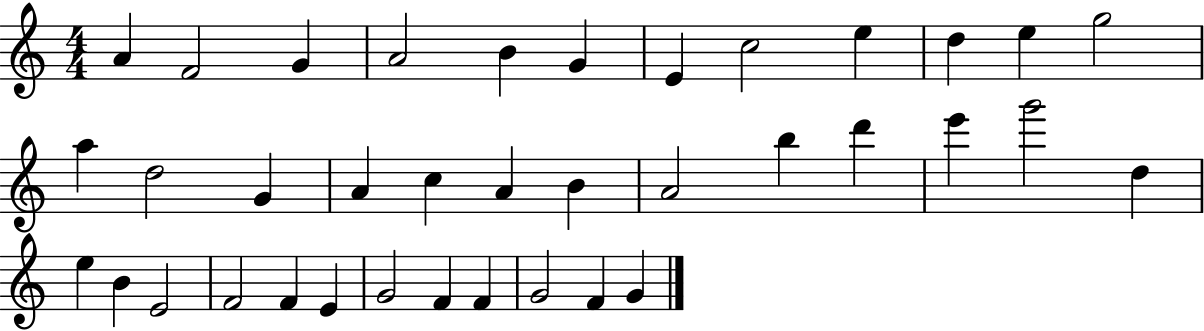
X:1
T:
M:4/4
L:1/8
K:C
A2 F4 G2 | A4 B2 G2 | E2 c4 e2 | d2 e2 g4 |
a2 d4 G2 | A2 c2 A2 B2 | A4 b2 d'2 | e'2 g'4 d2 |
e2 B2 E4 | F4 F2 E2 | G4 F2 F2 | G4 F2 G2 |]